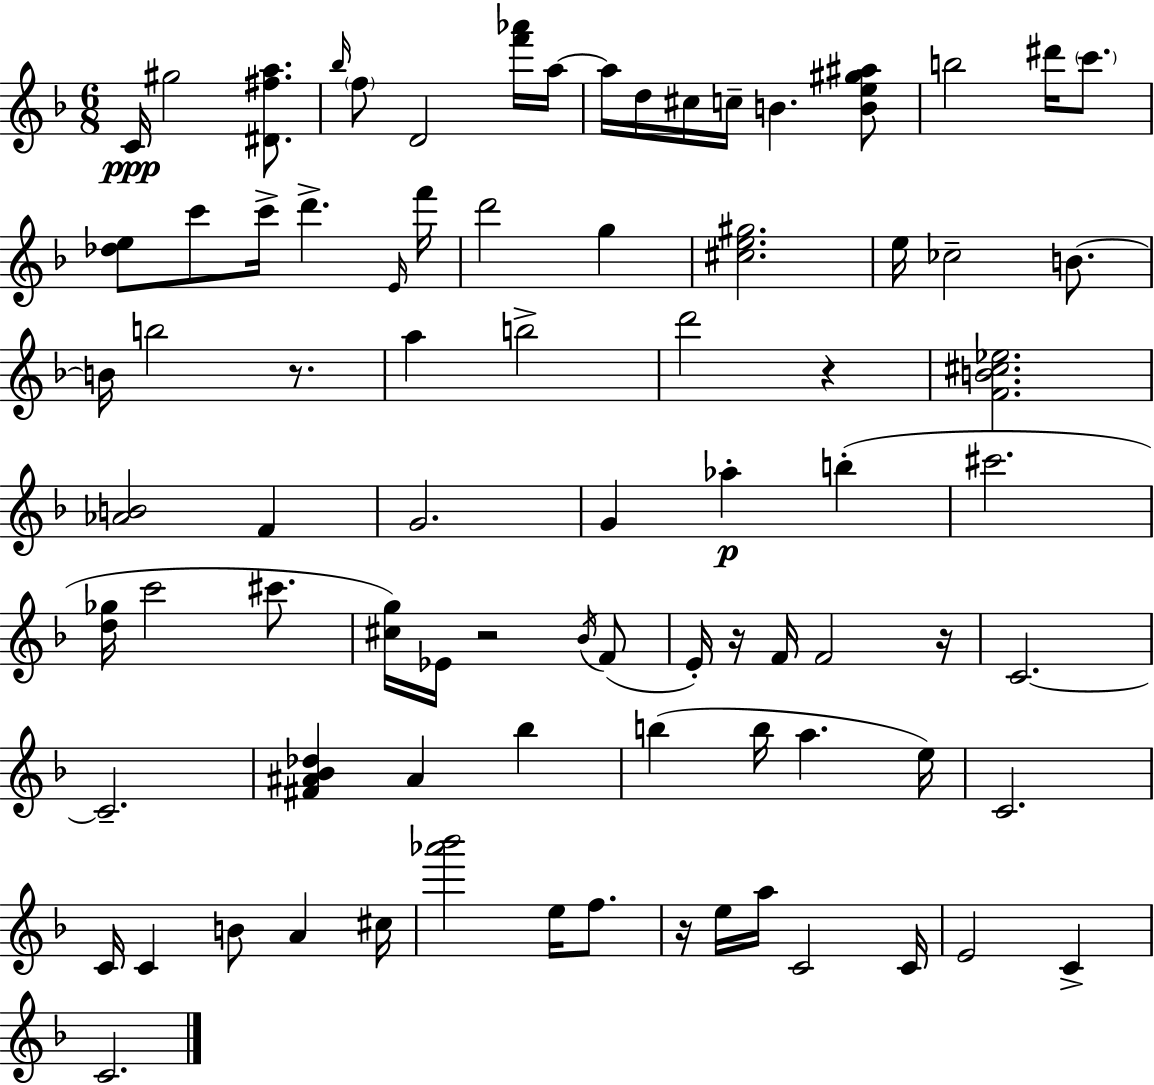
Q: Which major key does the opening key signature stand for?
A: F major